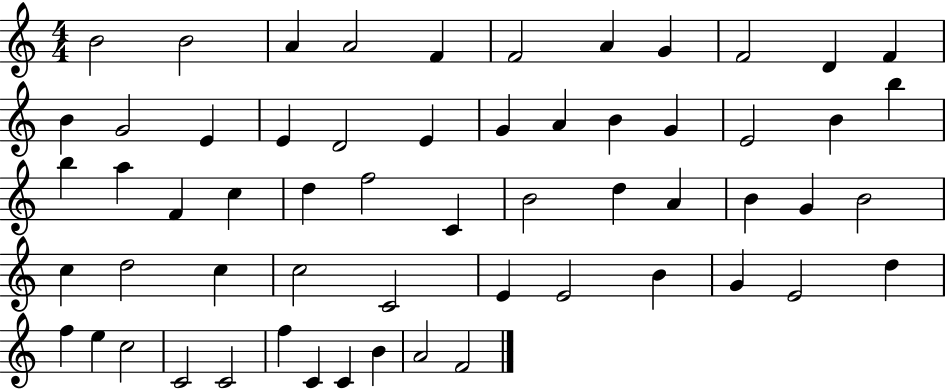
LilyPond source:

{
  \clef treble
  \numericTimeSignature
  \time 4/4
  \key c \major
  b'2 b'2 | a'4 a'2 f'4 | f'2 a'4 g'4 | f'2 d'4 f'4 | \break b'4 g'2 e'4 | e'4 d'2 e'4 | g'4 a'4 b'4 g'4 | e'2 b'4 b''4 | \break b''4 a''4 f'4 c''4 | d''4 f''2 c'4 | b'2 d''4 a'4 | b'4 g'4 b'2 | \break c''4 d''2 c''4 | c''2 c'2 | e'4 e'2 b'4 | g'4 e'2 d''4 | \break f''4 e''4 c''2 | c'2 c'2 | f''4 c'4 c'4 b'4 | a'2 f'2 | \break \bar "|."
}